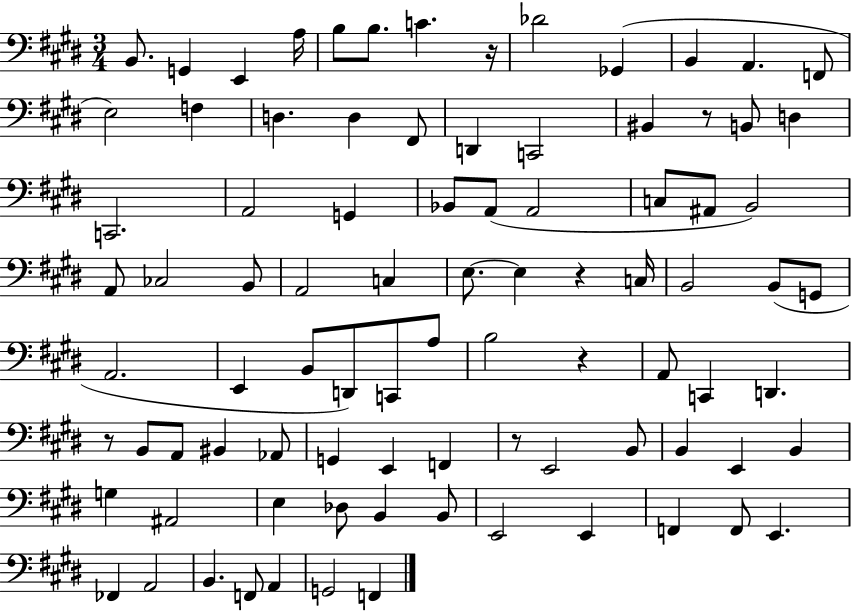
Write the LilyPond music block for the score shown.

{
  \clef bass
  \numericTimeSignature
  \time 3/4
  \key e \major
  b,8. g,4 e,4 a16 | b8 b8. c'4. r16 | des'2 ges,4( | b,4 a,4. f,8 | \break e2) f4 | d4. d4 fis,8 | d,4 c,2 | bis,4 r8 b,8 d4 | \break c,2. | a,2 g,4 | bes,8 a,8( a,2 | c8 ais,8 b,2) | \break a,8 ces2 b,8 | a,2 c4 | e8.~ e4 r4 c16 | b,2 b,8( g,8 | \break a,2. | e,4 b,8 d,8) c,8 a8 | b2 r4 | a,8 c,4 d,4. | \break r8 b,8 a,8 bis,4 aes,8 | g,4 e,4 f,4 | r8 e,2 b,8 | b,4 e,4 b,4 | \break g4 ais,2 | e4 des8 b,4 b,8 | e,2 e,4 | f,4 f,8 e,4. | \break fes,4 a,2 | b,4. f,8 a,4 | g,2 f,4 | \bar "|."
}